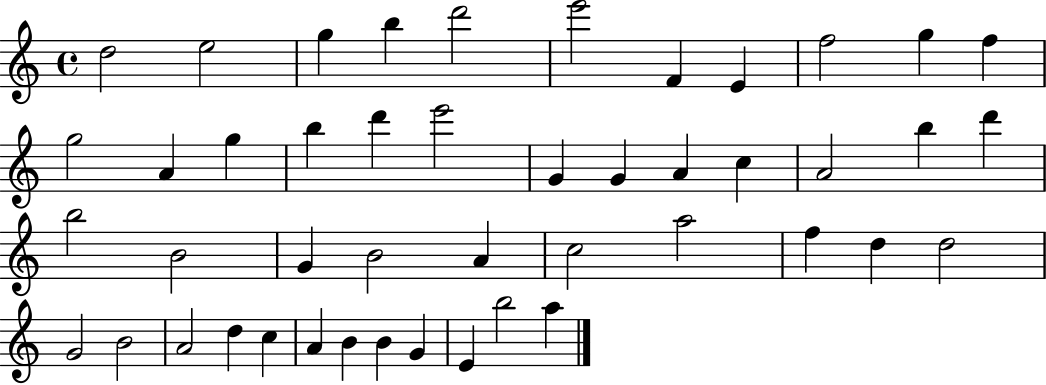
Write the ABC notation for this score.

X:1
T:
M:C
L:1/8
K:C
d4 e4 | g2 b2 d'4 | e'4 F2 E2 | f4 g2 f2 |
g4 A2 g2 | b2 d'2 e'4 | G2 G2 A2 c2 | A4 b2 d'2 |
b4 B4 | G2 B4 A2 | c4 a4 | f2 d2 d4 |
G4 B4 | A4 d2 c2 | A2 B2 B2 G2 | E2 b4 a2 |]